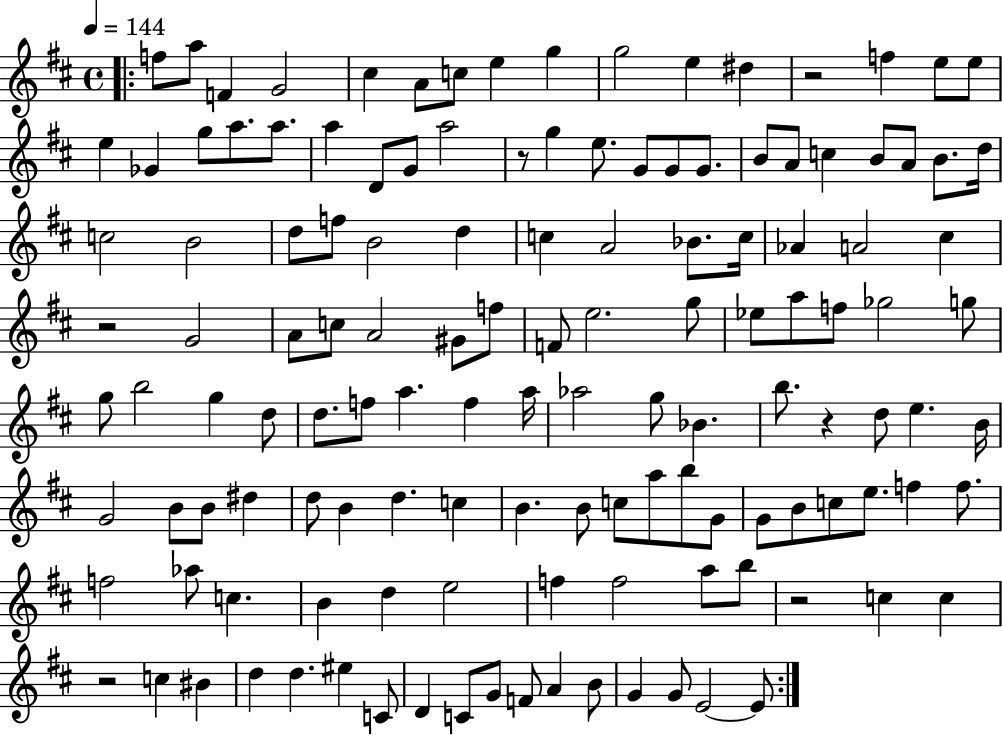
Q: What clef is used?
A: treble